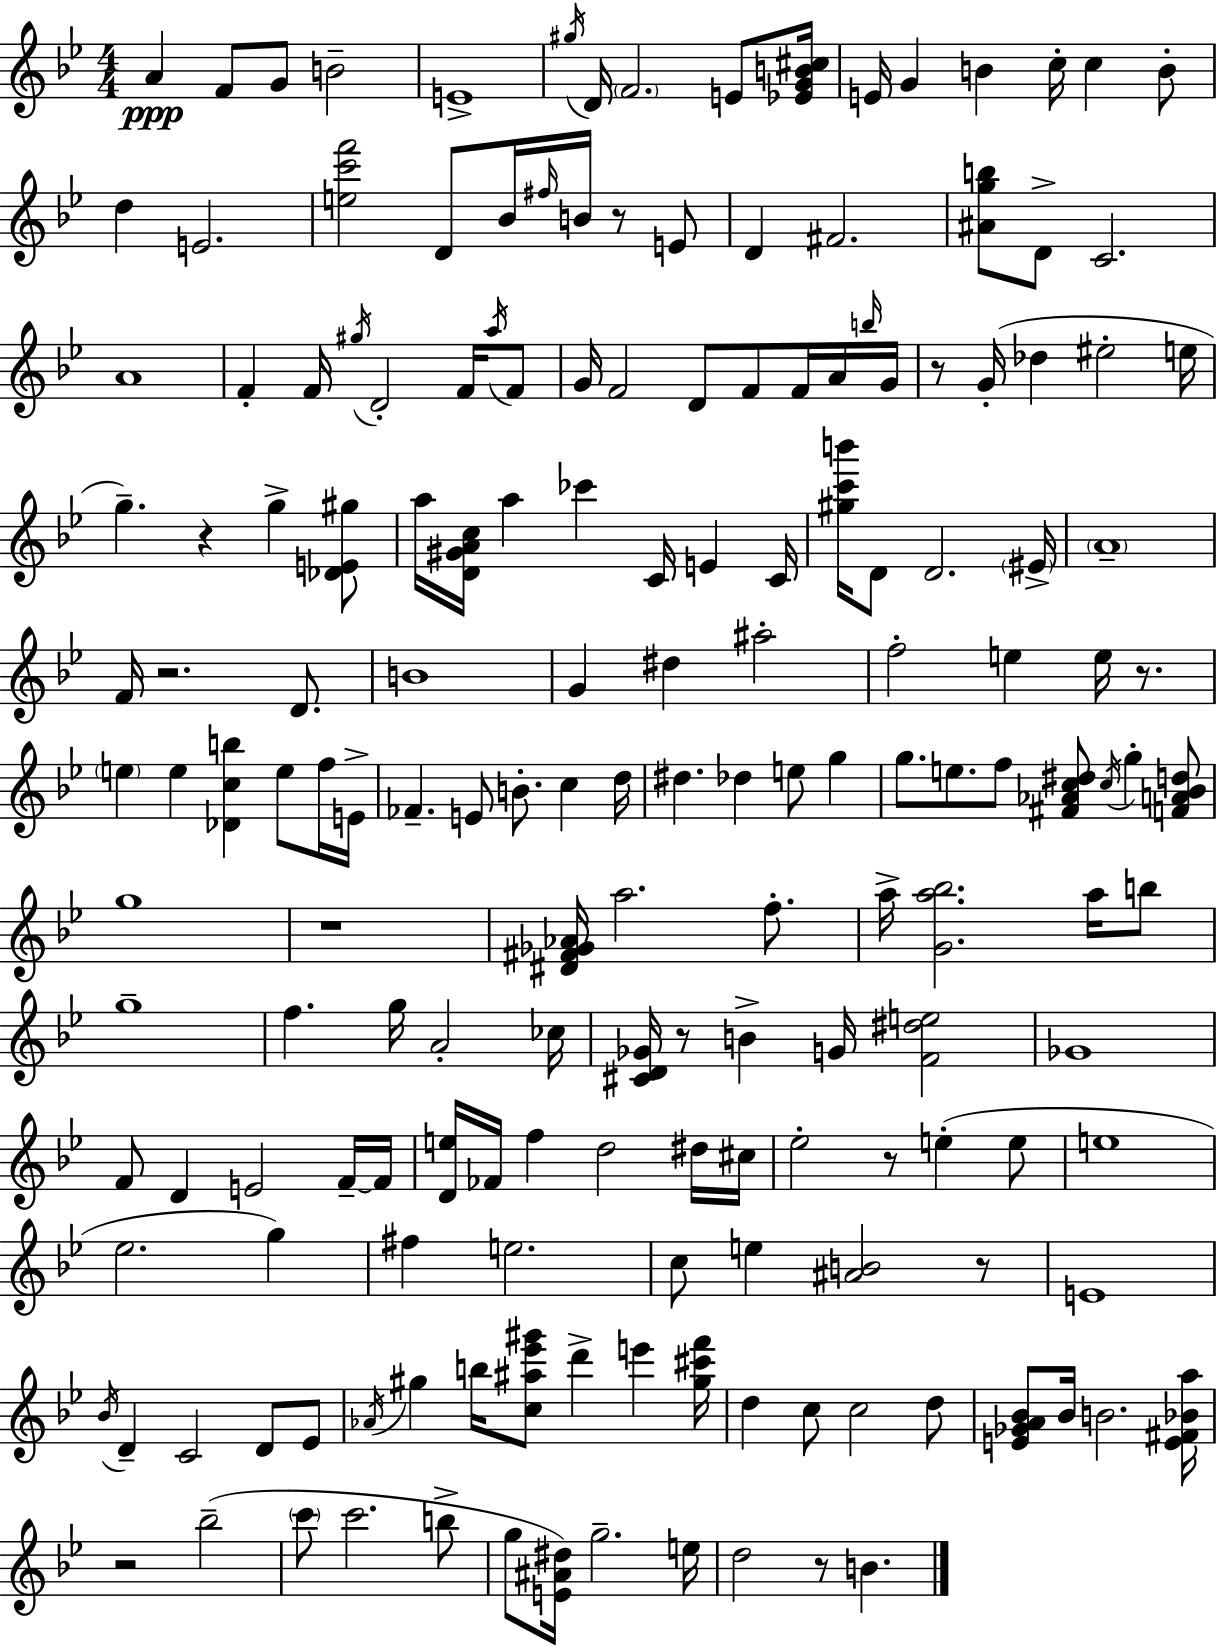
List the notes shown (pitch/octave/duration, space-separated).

A4/q F4/e G4/e B4/h E4/w {G#5/s} D4/s F4/h. E4/e [Eb4,G4,B4,C#5]/s E4/s G4/q B4/q C5/s C5/q B4/e D5/q E4/h. [E5,C6,F6]/h D4/e Bb4/s {F#5/s} B4/s R/e E4/e D4/q F#4/h. [A#4,G5,B5]/e D4/e C4/h. A4/w F4/q F4/s {G#5/s} D4/h F4/s {A5/s} F4/e G4/s F4/h D4/e F4/e F4/s A4/s {B5/s} G4/s R/e G4/s Db5/q E#5/h E5/s G5/q. R/q G5/q [Db4,E4,G#5]/e A5/s [D4,G#4,A4,C5]/s A5/q Cb6/q C4/s E4/q C4/s [G#5,C6,B6]/s D4/e D4/h. E#4/s A4/w F4/s R/h. D4/e. B4/w G4/q D#5/q A#5/h F5/h E5/q E5/s R/e. E5/q E5/q [Db4,C5,B5]/q E5/e F5/s E4/s Fb4/q. E4/e B4/e. C5/q D5/s D#5/q. Db5/q E5/e G5/q G5/e. E5/e. F5/e [F#4,Ab4,C5,D#5]/e {C5/s} G5/q [F4,A4,Bb4,D5]/e G5/w R/w [D#4,F#4,Gb4,Ab4]/s A5/h. F5/e. A5/s [G4,A5,Bb5]/h. A5/s B5/e G5/w F5/q. G5/s A4/h Cb5/s [C#4,D4,Gb4]/s R/e B4/q G4/s [F4,D#5,E5]/h Gb4/w F4/e D4/q E4/h F4/s F4/s [D4,E5]/s Fb4/s F5/q D5/h D#5/s C#5/s Eb5/h R/e E5/q E5/e E5/w Eb5/h. G5/q F#5/q E5/h. C5/e E5/q [A#4,B4]/h R/e E4/w {Bb4/s} D4/q C4/h D4/e Eb4/e {Ab4/s} G#5/q B5/s [C5,A#5,Eb6,G#6]/e D6/q E6/q [G#5,C#6,F6]/s D5/q C5/e C5/h D5/e [E4,Gb4,A4,Bb4]/e Bb4/s B4/h. [E4,F#4,Bb4,A5]/s R/h Bb5/h C6/e C6/h. B5/e G5/e [E4,A#4,D#5]/s G5/h. E5/s D5/h R/e B4/q.